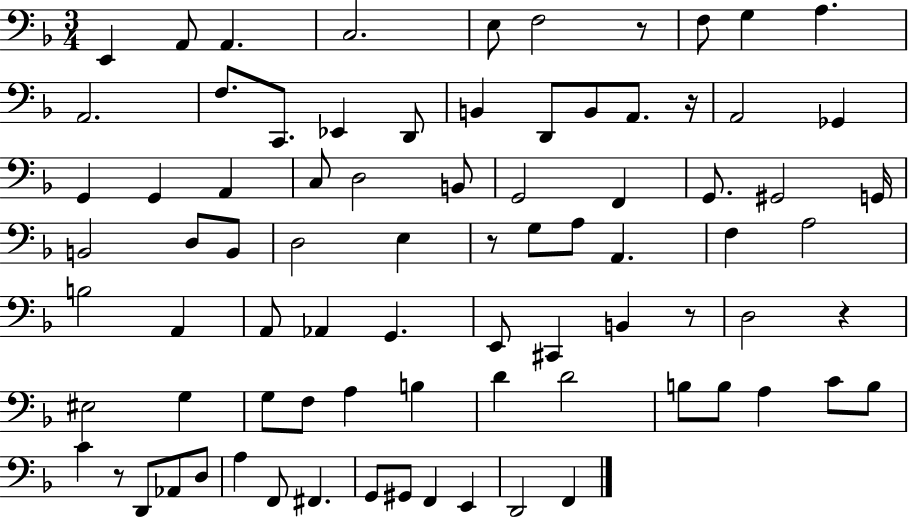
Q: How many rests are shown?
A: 6